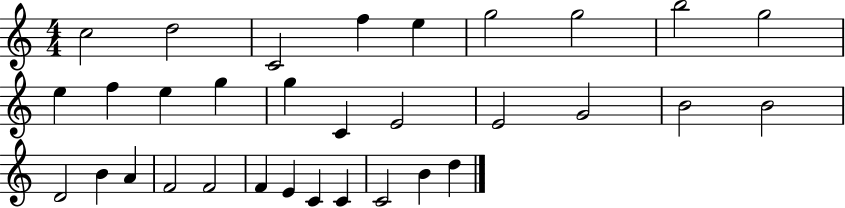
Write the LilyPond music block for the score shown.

{
  \clef treble
  \numericTimeSignature
  \time 4/4
  \key c \major
  c''2 d''2 | c'2 f''4 e''4 | g''2 g''2 | b''2 g''2 | \break e''4 f''4 e''4 g''4 | g''4 c'4 e'2 | e'2 g'2 | b'2 b'2 | \break d'2 b'4 a'4 | f'2 f'2 | f'4 e'4 c'4 c'4 | c'2 b'4 d''4 | \break \bar "|."
}